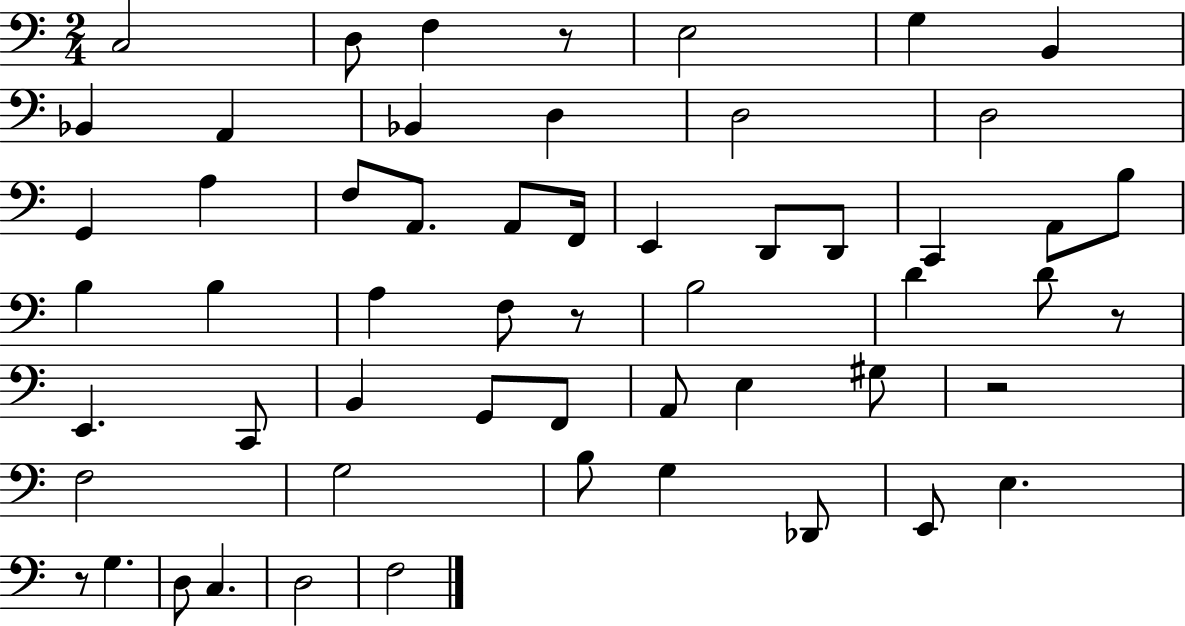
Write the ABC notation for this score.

X:1
T:
M:2/4
L:1/8
K:C clef=bass
C,4 | D, F,2 z | E,4 | G,2 B,,2 |
_B,,2 A,,2 | _B,,2 D,2 | D,4 | D,4 |
G,,2 A,2 | F, A,,3/2 A,, F,,/2 | E,,2 D,, D,, | C,,2 A,, B, |
B,2 B,2 | A,2 F, z | B,4 | D2 D z |
E,,3 C,, | B,,2 G,, F,, | A,, E,2 ^G, | z4 |
F,4 | G,4 | B, G,2 _D,, | E,, E,3 |
z G,3 | D, C,3 | D,4 | F,4 |]